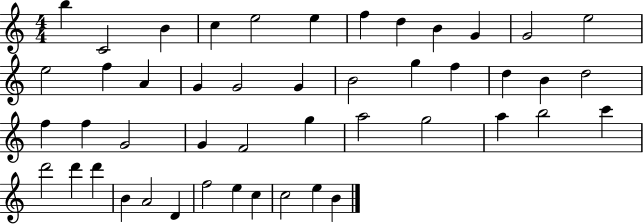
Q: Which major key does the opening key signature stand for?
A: C major